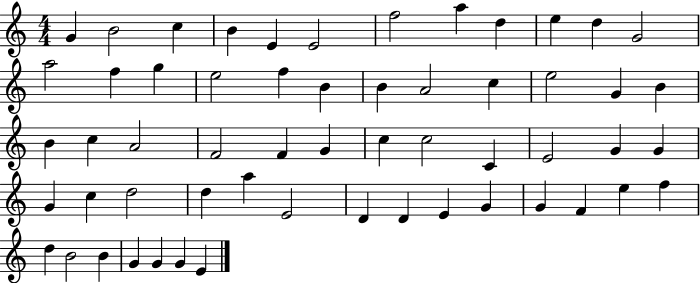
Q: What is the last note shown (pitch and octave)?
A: E4